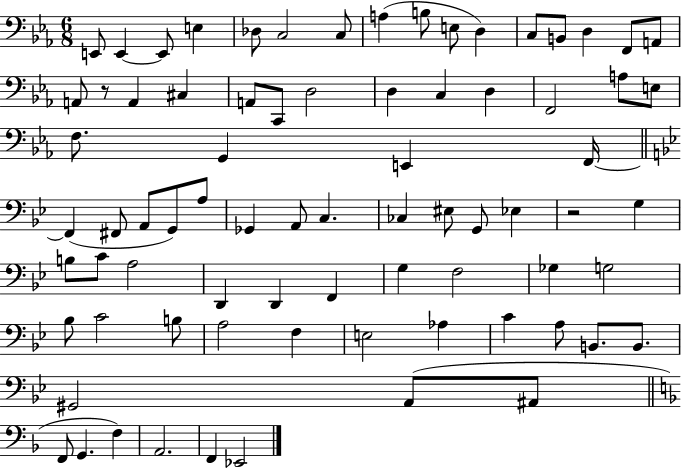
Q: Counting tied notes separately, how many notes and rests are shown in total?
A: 77